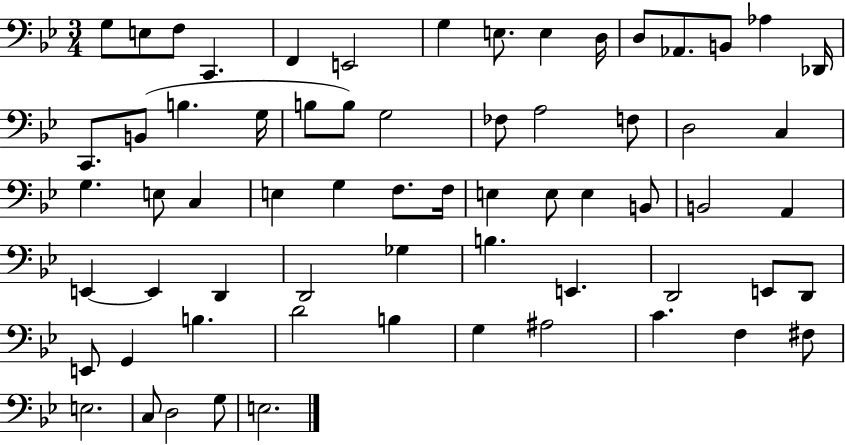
{
  \clef bass
  \numericTimeSignature
  \time 3/4
  \key bes \major
  g8 e8 f8 c,4. | f,4 e,2 | g4 e8. e4 d16 | d8 aes,8. b,8 aes4 des,16 | \break c,8. b,8( b4. g16 | b8 b8) g2 | fes8 a2 f8 | d2 c4 | \break g4. e8 c4 | e4 g4 f8. f16 | e4 e8 e4 b,8 | b,2 a,4 | \break e,4~ e,4 d,4 | d,2 ges4 | b4. e,4. | d,2 e,8 d,8 | \break e,8 g,4 b4. | d'2 b4 | g4 ais2 | c'4. f4 fis8 | \break e2. | c8 d2 g8 | e2. | \bar "|."
}